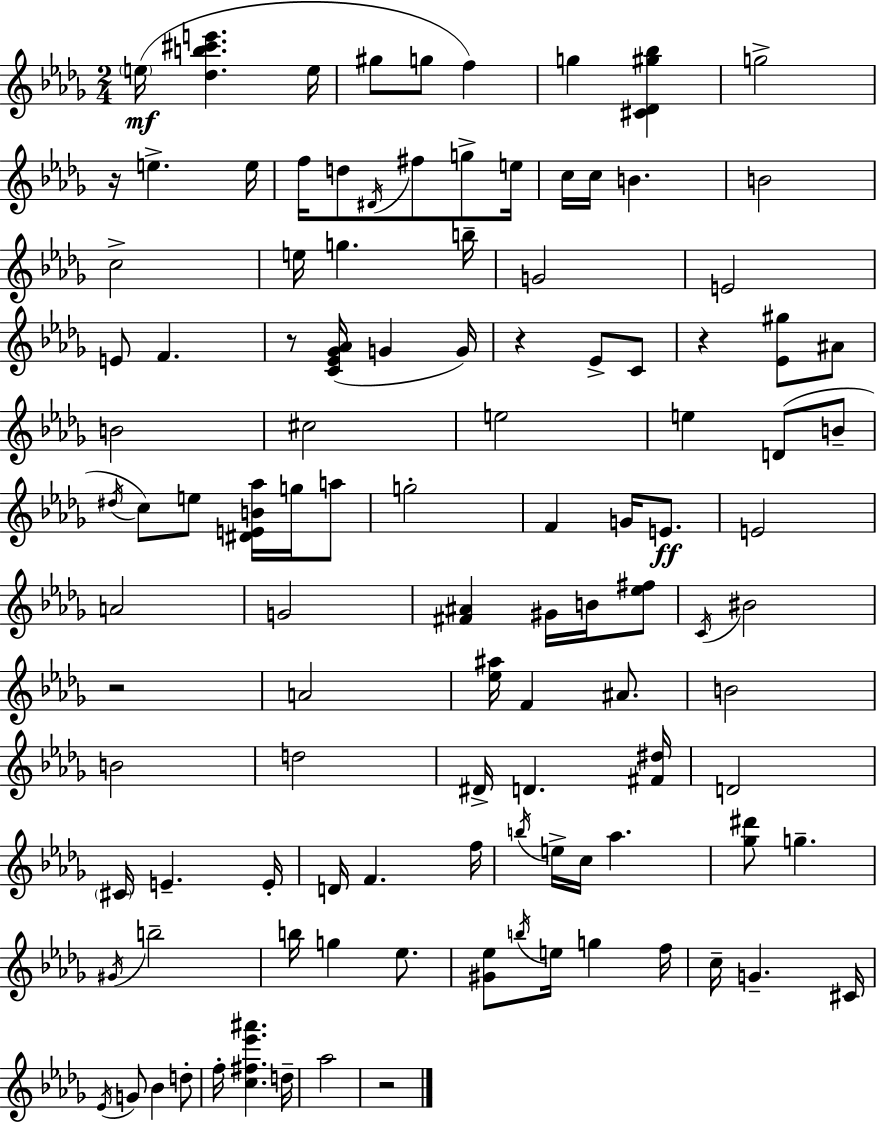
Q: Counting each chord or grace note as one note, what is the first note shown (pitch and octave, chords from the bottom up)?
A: E5